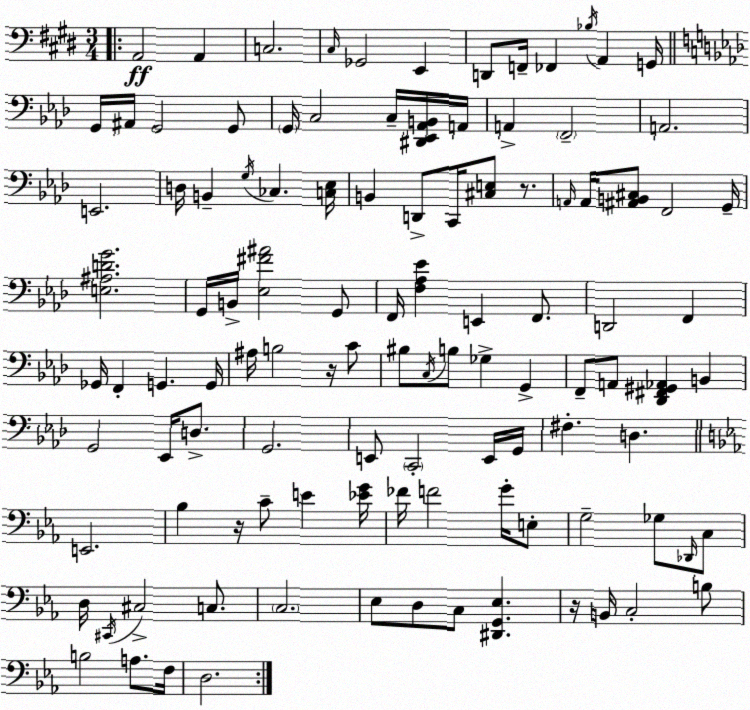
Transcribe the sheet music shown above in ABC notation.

X:1
T:
M:3/4
L:1/8
K:E clef=bass
|: !ff!A,,4 A,,2 | =C,6 | {C,/2} _G,,4 E,,2 | =D,, !tenuto!=F,,/2 _F,,2 {/_B,/2} A,,2 =G,,/2 ||
K:Fm clef=bass
G,,/2 ^A,,/2 G,,4 G,, | G,,/2 C,4 !tenuto!C,/2 [^D,,E,,A,,=B,,]/2 =A,,/2 | !accent!=A,,2 !tenuto!F,,4 | =A,,6 |
=E,,6 | =D,/2 !tenuto!=B,,2 {/G,/2} _C,3 [=C,E,]/2 | =B,,2 !accent!=D,, C,,/2 [^C,=E,] z3/2 | {=A,,/2} =A,,/2 [^A,,=B,,^C,] F,,4 !tenuto!G,,/2 |
[=E,^A,=DG]6 | G,,/2 !accent!=B,,/2 [E,^F^A]4 G,, | F,,/2 [F,A,E]2 =E,,2 F,,3/2 | =D,,4 F,,2 |
_G,,/2 .F,,2 =G,,3 =G,,/2 | ^A,/2 =B,4 z/2 C | ^B, {/C,/2} =B, !accent!_G,2 !accent!=G,,2 | !tenuto!F,, =A,, [D,,^F,,^G,,_A,,]2 =B,,2 |
G,,4 E,,/2 !accent!=D,3/2 | G,,6 | =E,, .C,,4 =E,,/2 G,,/2 | .^F,3 =D,3 ||
K:Cm clef=bass
=E,,6 | B,2 z/2 !tenuto!C =E2 [_EG]/2 | _F/2 =F4 .G/2 .=E, | !tenuto!G,4 _G, {_D,,/2} C, |
D,/2 {/^C,,/2} !accent!^C,4 =C,3/2 | C,6 | E, D, C, [^D,,G,,E,]3 | z/2 =B,,/2 .C,4 =B, |
=B,4 =A,3/2 F,/2 | D,6 :|